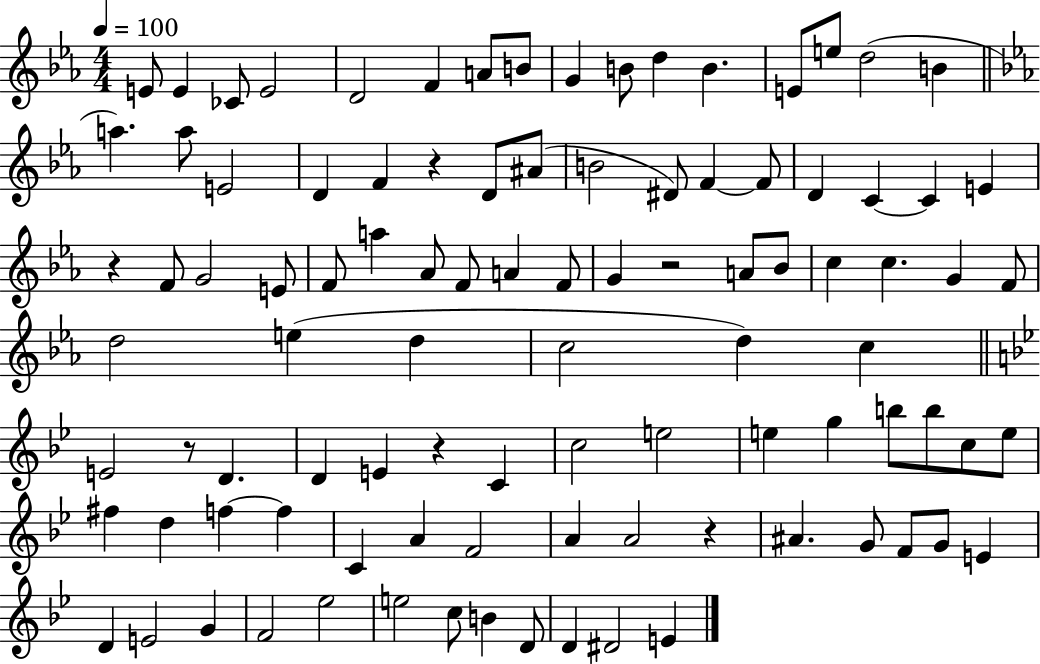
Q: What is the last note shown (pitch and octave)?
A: E4